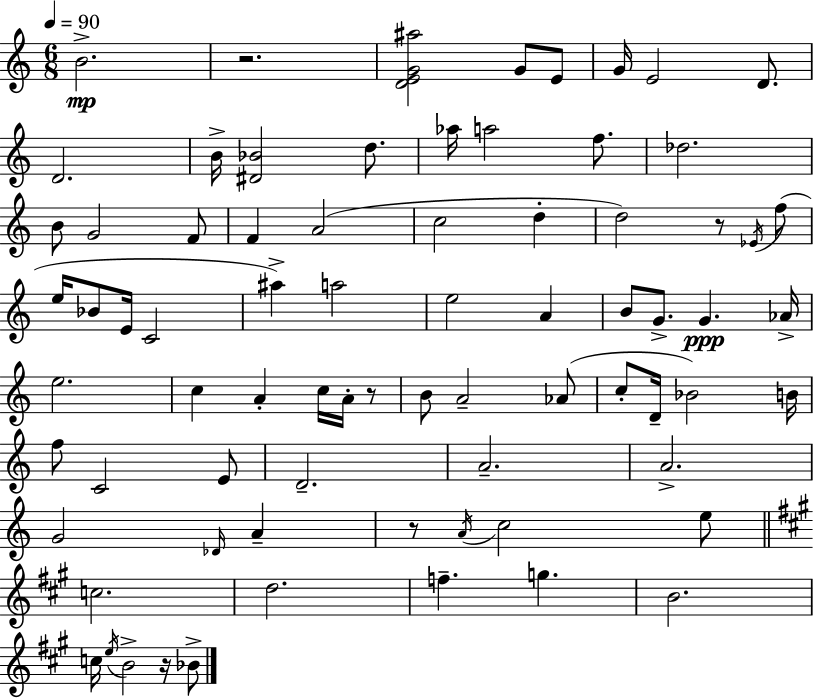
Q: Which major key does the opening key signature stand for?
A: C major